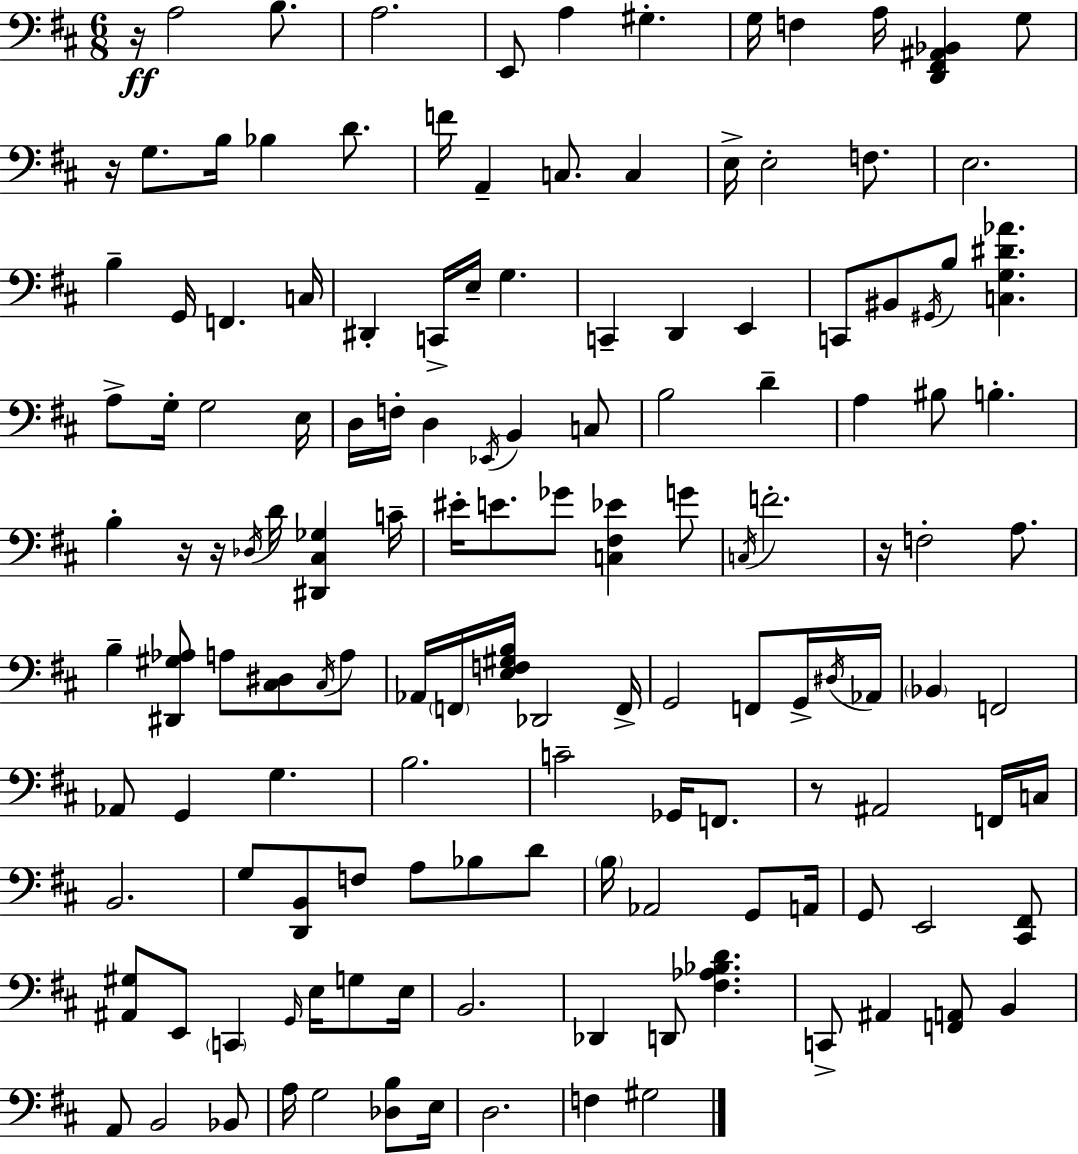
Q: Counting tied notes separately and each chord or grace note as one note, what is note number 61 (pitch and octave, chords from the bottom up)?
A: E4